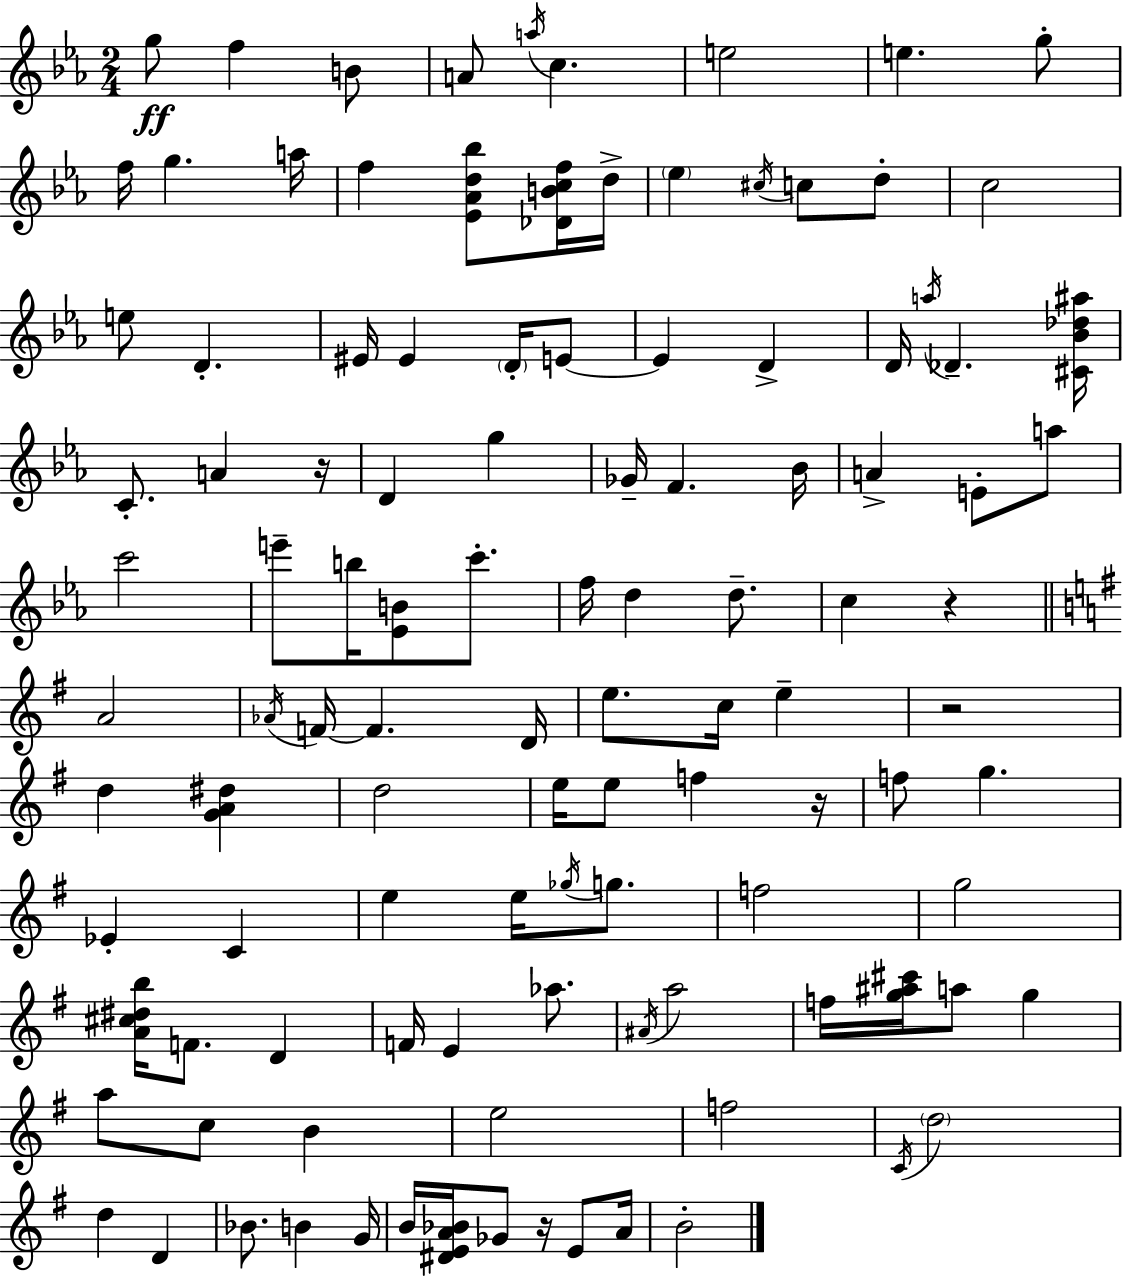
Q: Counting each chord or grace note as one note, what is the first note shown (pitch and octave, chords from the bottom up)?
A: G5